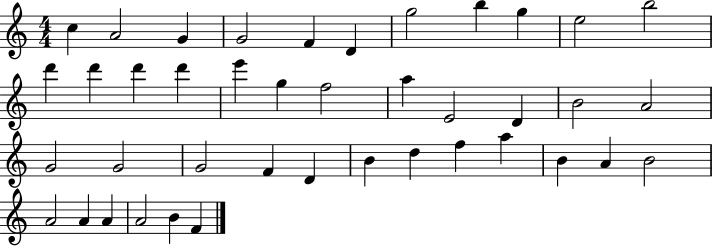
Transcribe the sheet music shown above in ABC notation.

X:1
T:
M:4/4
L:1/8
K:C
c2 A4 G2 | G4 F2 D2 | g4 b2 g2 | e4 b4 |
d'2 d'2 d'2 d'2 | e'2 g2 f4 | a2 E4 D2 | B4 A4 |
G4 G4 | G4 F2 D2 | B2 d2 f2 a2 | B2 A2 B4 |
A4 A2 A2 | A4 B2 F2 |]